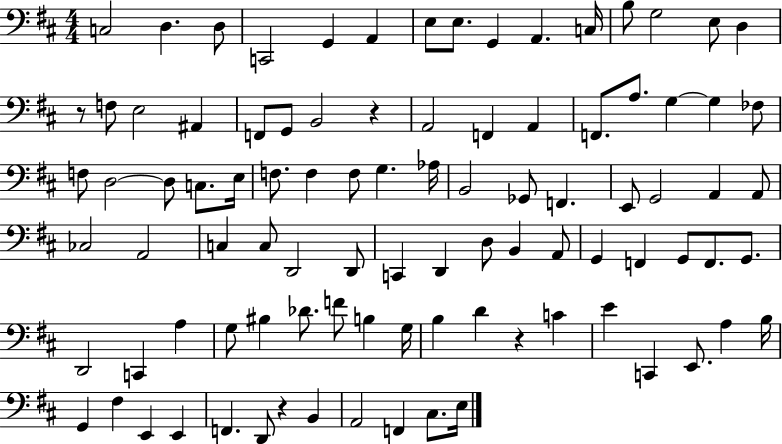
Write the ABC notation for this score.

X:1
T:
M:4/4
L:1/8
K:D clef=bass
=C,4 D,3 D, | =C,,4 G,,2 A,,2 | E, E,3/2 G,,2 A,,3 =C,/2 | B, G,4 E, D,2 |
z =F, E,4 ^A,,2 | =F,, G,, B,,4 z2 | A,,4 =F,,2 A,,2 | =F,,3/2 A,3/2 G,2- G,2 _F, |
=F, D,4- D, =C,3/2 E,/2 | =F,3/2 =F,2 =F, G,3 _A,/2 | B,,4 _G,, =F,,3 | E,, G,,4 A,,2 A,, |
_C,4 A,,4 | =C,2 =C, D,,4 D,, | =C,,2 D,,2 D, B,,2 A,, | G,,2 =F,,2 G,, =F,,3/2 G,,3/2 |
D,,4 =C,,2 A,2 | G, ^B,2 _D3/2 =F =B,2 G,/2 | B,2 D2 z2 =C2 | E2 =C,,2 E,,3/2 A,2 B,/2 |
G,,2 F,2 E,,2 E,,2 | =F,,3 D,, z2 B,,2 | A,,4 =F,,2 C,3/2 E,/2 |]